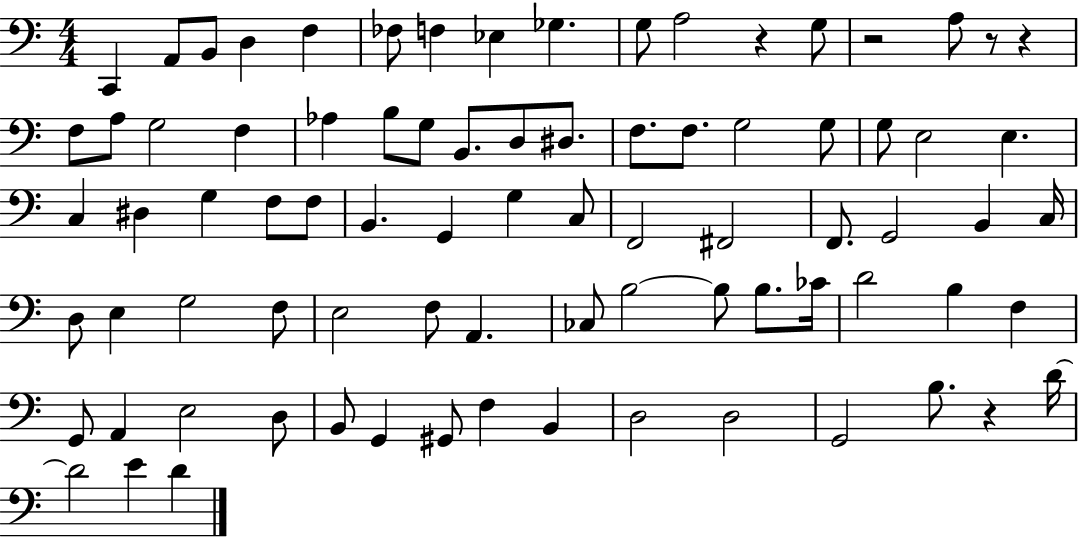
X:1
T:
M:4/4
L:1/8
K:C clef=bass
C,,2 A,, B,, D,2 F,2 | _F, =F,2 _E,2 _G,3 | G, A,4 z2 G, | z4 A, z z2 |
F, A, G,4 F,2 | _A,2 B, G, B,,3/2 D, ^D,3/2 | F,3/2 F,3/2 G,4 G, | G, E,4 E,3 |
C,2 ^D,2 G,2 F, F, | B,,3 G,,2 G,2 C, | F,,4 ^F,,4 | F,,3/2 G,,4 B,,2 C,/2 |
D, E,2 G,4 F, | E,4 F, A,,3 | _C, B,4- B, B,3/2 _C/2 | D4 B,2 F,2 |
G,, A,,2 E,4 D, | B,, G,,2 ^G,, F,2 B,,2 | D,4 D,4 | G,,4 B,3/2 z2 D/2- |
D4 E2 D2 |]